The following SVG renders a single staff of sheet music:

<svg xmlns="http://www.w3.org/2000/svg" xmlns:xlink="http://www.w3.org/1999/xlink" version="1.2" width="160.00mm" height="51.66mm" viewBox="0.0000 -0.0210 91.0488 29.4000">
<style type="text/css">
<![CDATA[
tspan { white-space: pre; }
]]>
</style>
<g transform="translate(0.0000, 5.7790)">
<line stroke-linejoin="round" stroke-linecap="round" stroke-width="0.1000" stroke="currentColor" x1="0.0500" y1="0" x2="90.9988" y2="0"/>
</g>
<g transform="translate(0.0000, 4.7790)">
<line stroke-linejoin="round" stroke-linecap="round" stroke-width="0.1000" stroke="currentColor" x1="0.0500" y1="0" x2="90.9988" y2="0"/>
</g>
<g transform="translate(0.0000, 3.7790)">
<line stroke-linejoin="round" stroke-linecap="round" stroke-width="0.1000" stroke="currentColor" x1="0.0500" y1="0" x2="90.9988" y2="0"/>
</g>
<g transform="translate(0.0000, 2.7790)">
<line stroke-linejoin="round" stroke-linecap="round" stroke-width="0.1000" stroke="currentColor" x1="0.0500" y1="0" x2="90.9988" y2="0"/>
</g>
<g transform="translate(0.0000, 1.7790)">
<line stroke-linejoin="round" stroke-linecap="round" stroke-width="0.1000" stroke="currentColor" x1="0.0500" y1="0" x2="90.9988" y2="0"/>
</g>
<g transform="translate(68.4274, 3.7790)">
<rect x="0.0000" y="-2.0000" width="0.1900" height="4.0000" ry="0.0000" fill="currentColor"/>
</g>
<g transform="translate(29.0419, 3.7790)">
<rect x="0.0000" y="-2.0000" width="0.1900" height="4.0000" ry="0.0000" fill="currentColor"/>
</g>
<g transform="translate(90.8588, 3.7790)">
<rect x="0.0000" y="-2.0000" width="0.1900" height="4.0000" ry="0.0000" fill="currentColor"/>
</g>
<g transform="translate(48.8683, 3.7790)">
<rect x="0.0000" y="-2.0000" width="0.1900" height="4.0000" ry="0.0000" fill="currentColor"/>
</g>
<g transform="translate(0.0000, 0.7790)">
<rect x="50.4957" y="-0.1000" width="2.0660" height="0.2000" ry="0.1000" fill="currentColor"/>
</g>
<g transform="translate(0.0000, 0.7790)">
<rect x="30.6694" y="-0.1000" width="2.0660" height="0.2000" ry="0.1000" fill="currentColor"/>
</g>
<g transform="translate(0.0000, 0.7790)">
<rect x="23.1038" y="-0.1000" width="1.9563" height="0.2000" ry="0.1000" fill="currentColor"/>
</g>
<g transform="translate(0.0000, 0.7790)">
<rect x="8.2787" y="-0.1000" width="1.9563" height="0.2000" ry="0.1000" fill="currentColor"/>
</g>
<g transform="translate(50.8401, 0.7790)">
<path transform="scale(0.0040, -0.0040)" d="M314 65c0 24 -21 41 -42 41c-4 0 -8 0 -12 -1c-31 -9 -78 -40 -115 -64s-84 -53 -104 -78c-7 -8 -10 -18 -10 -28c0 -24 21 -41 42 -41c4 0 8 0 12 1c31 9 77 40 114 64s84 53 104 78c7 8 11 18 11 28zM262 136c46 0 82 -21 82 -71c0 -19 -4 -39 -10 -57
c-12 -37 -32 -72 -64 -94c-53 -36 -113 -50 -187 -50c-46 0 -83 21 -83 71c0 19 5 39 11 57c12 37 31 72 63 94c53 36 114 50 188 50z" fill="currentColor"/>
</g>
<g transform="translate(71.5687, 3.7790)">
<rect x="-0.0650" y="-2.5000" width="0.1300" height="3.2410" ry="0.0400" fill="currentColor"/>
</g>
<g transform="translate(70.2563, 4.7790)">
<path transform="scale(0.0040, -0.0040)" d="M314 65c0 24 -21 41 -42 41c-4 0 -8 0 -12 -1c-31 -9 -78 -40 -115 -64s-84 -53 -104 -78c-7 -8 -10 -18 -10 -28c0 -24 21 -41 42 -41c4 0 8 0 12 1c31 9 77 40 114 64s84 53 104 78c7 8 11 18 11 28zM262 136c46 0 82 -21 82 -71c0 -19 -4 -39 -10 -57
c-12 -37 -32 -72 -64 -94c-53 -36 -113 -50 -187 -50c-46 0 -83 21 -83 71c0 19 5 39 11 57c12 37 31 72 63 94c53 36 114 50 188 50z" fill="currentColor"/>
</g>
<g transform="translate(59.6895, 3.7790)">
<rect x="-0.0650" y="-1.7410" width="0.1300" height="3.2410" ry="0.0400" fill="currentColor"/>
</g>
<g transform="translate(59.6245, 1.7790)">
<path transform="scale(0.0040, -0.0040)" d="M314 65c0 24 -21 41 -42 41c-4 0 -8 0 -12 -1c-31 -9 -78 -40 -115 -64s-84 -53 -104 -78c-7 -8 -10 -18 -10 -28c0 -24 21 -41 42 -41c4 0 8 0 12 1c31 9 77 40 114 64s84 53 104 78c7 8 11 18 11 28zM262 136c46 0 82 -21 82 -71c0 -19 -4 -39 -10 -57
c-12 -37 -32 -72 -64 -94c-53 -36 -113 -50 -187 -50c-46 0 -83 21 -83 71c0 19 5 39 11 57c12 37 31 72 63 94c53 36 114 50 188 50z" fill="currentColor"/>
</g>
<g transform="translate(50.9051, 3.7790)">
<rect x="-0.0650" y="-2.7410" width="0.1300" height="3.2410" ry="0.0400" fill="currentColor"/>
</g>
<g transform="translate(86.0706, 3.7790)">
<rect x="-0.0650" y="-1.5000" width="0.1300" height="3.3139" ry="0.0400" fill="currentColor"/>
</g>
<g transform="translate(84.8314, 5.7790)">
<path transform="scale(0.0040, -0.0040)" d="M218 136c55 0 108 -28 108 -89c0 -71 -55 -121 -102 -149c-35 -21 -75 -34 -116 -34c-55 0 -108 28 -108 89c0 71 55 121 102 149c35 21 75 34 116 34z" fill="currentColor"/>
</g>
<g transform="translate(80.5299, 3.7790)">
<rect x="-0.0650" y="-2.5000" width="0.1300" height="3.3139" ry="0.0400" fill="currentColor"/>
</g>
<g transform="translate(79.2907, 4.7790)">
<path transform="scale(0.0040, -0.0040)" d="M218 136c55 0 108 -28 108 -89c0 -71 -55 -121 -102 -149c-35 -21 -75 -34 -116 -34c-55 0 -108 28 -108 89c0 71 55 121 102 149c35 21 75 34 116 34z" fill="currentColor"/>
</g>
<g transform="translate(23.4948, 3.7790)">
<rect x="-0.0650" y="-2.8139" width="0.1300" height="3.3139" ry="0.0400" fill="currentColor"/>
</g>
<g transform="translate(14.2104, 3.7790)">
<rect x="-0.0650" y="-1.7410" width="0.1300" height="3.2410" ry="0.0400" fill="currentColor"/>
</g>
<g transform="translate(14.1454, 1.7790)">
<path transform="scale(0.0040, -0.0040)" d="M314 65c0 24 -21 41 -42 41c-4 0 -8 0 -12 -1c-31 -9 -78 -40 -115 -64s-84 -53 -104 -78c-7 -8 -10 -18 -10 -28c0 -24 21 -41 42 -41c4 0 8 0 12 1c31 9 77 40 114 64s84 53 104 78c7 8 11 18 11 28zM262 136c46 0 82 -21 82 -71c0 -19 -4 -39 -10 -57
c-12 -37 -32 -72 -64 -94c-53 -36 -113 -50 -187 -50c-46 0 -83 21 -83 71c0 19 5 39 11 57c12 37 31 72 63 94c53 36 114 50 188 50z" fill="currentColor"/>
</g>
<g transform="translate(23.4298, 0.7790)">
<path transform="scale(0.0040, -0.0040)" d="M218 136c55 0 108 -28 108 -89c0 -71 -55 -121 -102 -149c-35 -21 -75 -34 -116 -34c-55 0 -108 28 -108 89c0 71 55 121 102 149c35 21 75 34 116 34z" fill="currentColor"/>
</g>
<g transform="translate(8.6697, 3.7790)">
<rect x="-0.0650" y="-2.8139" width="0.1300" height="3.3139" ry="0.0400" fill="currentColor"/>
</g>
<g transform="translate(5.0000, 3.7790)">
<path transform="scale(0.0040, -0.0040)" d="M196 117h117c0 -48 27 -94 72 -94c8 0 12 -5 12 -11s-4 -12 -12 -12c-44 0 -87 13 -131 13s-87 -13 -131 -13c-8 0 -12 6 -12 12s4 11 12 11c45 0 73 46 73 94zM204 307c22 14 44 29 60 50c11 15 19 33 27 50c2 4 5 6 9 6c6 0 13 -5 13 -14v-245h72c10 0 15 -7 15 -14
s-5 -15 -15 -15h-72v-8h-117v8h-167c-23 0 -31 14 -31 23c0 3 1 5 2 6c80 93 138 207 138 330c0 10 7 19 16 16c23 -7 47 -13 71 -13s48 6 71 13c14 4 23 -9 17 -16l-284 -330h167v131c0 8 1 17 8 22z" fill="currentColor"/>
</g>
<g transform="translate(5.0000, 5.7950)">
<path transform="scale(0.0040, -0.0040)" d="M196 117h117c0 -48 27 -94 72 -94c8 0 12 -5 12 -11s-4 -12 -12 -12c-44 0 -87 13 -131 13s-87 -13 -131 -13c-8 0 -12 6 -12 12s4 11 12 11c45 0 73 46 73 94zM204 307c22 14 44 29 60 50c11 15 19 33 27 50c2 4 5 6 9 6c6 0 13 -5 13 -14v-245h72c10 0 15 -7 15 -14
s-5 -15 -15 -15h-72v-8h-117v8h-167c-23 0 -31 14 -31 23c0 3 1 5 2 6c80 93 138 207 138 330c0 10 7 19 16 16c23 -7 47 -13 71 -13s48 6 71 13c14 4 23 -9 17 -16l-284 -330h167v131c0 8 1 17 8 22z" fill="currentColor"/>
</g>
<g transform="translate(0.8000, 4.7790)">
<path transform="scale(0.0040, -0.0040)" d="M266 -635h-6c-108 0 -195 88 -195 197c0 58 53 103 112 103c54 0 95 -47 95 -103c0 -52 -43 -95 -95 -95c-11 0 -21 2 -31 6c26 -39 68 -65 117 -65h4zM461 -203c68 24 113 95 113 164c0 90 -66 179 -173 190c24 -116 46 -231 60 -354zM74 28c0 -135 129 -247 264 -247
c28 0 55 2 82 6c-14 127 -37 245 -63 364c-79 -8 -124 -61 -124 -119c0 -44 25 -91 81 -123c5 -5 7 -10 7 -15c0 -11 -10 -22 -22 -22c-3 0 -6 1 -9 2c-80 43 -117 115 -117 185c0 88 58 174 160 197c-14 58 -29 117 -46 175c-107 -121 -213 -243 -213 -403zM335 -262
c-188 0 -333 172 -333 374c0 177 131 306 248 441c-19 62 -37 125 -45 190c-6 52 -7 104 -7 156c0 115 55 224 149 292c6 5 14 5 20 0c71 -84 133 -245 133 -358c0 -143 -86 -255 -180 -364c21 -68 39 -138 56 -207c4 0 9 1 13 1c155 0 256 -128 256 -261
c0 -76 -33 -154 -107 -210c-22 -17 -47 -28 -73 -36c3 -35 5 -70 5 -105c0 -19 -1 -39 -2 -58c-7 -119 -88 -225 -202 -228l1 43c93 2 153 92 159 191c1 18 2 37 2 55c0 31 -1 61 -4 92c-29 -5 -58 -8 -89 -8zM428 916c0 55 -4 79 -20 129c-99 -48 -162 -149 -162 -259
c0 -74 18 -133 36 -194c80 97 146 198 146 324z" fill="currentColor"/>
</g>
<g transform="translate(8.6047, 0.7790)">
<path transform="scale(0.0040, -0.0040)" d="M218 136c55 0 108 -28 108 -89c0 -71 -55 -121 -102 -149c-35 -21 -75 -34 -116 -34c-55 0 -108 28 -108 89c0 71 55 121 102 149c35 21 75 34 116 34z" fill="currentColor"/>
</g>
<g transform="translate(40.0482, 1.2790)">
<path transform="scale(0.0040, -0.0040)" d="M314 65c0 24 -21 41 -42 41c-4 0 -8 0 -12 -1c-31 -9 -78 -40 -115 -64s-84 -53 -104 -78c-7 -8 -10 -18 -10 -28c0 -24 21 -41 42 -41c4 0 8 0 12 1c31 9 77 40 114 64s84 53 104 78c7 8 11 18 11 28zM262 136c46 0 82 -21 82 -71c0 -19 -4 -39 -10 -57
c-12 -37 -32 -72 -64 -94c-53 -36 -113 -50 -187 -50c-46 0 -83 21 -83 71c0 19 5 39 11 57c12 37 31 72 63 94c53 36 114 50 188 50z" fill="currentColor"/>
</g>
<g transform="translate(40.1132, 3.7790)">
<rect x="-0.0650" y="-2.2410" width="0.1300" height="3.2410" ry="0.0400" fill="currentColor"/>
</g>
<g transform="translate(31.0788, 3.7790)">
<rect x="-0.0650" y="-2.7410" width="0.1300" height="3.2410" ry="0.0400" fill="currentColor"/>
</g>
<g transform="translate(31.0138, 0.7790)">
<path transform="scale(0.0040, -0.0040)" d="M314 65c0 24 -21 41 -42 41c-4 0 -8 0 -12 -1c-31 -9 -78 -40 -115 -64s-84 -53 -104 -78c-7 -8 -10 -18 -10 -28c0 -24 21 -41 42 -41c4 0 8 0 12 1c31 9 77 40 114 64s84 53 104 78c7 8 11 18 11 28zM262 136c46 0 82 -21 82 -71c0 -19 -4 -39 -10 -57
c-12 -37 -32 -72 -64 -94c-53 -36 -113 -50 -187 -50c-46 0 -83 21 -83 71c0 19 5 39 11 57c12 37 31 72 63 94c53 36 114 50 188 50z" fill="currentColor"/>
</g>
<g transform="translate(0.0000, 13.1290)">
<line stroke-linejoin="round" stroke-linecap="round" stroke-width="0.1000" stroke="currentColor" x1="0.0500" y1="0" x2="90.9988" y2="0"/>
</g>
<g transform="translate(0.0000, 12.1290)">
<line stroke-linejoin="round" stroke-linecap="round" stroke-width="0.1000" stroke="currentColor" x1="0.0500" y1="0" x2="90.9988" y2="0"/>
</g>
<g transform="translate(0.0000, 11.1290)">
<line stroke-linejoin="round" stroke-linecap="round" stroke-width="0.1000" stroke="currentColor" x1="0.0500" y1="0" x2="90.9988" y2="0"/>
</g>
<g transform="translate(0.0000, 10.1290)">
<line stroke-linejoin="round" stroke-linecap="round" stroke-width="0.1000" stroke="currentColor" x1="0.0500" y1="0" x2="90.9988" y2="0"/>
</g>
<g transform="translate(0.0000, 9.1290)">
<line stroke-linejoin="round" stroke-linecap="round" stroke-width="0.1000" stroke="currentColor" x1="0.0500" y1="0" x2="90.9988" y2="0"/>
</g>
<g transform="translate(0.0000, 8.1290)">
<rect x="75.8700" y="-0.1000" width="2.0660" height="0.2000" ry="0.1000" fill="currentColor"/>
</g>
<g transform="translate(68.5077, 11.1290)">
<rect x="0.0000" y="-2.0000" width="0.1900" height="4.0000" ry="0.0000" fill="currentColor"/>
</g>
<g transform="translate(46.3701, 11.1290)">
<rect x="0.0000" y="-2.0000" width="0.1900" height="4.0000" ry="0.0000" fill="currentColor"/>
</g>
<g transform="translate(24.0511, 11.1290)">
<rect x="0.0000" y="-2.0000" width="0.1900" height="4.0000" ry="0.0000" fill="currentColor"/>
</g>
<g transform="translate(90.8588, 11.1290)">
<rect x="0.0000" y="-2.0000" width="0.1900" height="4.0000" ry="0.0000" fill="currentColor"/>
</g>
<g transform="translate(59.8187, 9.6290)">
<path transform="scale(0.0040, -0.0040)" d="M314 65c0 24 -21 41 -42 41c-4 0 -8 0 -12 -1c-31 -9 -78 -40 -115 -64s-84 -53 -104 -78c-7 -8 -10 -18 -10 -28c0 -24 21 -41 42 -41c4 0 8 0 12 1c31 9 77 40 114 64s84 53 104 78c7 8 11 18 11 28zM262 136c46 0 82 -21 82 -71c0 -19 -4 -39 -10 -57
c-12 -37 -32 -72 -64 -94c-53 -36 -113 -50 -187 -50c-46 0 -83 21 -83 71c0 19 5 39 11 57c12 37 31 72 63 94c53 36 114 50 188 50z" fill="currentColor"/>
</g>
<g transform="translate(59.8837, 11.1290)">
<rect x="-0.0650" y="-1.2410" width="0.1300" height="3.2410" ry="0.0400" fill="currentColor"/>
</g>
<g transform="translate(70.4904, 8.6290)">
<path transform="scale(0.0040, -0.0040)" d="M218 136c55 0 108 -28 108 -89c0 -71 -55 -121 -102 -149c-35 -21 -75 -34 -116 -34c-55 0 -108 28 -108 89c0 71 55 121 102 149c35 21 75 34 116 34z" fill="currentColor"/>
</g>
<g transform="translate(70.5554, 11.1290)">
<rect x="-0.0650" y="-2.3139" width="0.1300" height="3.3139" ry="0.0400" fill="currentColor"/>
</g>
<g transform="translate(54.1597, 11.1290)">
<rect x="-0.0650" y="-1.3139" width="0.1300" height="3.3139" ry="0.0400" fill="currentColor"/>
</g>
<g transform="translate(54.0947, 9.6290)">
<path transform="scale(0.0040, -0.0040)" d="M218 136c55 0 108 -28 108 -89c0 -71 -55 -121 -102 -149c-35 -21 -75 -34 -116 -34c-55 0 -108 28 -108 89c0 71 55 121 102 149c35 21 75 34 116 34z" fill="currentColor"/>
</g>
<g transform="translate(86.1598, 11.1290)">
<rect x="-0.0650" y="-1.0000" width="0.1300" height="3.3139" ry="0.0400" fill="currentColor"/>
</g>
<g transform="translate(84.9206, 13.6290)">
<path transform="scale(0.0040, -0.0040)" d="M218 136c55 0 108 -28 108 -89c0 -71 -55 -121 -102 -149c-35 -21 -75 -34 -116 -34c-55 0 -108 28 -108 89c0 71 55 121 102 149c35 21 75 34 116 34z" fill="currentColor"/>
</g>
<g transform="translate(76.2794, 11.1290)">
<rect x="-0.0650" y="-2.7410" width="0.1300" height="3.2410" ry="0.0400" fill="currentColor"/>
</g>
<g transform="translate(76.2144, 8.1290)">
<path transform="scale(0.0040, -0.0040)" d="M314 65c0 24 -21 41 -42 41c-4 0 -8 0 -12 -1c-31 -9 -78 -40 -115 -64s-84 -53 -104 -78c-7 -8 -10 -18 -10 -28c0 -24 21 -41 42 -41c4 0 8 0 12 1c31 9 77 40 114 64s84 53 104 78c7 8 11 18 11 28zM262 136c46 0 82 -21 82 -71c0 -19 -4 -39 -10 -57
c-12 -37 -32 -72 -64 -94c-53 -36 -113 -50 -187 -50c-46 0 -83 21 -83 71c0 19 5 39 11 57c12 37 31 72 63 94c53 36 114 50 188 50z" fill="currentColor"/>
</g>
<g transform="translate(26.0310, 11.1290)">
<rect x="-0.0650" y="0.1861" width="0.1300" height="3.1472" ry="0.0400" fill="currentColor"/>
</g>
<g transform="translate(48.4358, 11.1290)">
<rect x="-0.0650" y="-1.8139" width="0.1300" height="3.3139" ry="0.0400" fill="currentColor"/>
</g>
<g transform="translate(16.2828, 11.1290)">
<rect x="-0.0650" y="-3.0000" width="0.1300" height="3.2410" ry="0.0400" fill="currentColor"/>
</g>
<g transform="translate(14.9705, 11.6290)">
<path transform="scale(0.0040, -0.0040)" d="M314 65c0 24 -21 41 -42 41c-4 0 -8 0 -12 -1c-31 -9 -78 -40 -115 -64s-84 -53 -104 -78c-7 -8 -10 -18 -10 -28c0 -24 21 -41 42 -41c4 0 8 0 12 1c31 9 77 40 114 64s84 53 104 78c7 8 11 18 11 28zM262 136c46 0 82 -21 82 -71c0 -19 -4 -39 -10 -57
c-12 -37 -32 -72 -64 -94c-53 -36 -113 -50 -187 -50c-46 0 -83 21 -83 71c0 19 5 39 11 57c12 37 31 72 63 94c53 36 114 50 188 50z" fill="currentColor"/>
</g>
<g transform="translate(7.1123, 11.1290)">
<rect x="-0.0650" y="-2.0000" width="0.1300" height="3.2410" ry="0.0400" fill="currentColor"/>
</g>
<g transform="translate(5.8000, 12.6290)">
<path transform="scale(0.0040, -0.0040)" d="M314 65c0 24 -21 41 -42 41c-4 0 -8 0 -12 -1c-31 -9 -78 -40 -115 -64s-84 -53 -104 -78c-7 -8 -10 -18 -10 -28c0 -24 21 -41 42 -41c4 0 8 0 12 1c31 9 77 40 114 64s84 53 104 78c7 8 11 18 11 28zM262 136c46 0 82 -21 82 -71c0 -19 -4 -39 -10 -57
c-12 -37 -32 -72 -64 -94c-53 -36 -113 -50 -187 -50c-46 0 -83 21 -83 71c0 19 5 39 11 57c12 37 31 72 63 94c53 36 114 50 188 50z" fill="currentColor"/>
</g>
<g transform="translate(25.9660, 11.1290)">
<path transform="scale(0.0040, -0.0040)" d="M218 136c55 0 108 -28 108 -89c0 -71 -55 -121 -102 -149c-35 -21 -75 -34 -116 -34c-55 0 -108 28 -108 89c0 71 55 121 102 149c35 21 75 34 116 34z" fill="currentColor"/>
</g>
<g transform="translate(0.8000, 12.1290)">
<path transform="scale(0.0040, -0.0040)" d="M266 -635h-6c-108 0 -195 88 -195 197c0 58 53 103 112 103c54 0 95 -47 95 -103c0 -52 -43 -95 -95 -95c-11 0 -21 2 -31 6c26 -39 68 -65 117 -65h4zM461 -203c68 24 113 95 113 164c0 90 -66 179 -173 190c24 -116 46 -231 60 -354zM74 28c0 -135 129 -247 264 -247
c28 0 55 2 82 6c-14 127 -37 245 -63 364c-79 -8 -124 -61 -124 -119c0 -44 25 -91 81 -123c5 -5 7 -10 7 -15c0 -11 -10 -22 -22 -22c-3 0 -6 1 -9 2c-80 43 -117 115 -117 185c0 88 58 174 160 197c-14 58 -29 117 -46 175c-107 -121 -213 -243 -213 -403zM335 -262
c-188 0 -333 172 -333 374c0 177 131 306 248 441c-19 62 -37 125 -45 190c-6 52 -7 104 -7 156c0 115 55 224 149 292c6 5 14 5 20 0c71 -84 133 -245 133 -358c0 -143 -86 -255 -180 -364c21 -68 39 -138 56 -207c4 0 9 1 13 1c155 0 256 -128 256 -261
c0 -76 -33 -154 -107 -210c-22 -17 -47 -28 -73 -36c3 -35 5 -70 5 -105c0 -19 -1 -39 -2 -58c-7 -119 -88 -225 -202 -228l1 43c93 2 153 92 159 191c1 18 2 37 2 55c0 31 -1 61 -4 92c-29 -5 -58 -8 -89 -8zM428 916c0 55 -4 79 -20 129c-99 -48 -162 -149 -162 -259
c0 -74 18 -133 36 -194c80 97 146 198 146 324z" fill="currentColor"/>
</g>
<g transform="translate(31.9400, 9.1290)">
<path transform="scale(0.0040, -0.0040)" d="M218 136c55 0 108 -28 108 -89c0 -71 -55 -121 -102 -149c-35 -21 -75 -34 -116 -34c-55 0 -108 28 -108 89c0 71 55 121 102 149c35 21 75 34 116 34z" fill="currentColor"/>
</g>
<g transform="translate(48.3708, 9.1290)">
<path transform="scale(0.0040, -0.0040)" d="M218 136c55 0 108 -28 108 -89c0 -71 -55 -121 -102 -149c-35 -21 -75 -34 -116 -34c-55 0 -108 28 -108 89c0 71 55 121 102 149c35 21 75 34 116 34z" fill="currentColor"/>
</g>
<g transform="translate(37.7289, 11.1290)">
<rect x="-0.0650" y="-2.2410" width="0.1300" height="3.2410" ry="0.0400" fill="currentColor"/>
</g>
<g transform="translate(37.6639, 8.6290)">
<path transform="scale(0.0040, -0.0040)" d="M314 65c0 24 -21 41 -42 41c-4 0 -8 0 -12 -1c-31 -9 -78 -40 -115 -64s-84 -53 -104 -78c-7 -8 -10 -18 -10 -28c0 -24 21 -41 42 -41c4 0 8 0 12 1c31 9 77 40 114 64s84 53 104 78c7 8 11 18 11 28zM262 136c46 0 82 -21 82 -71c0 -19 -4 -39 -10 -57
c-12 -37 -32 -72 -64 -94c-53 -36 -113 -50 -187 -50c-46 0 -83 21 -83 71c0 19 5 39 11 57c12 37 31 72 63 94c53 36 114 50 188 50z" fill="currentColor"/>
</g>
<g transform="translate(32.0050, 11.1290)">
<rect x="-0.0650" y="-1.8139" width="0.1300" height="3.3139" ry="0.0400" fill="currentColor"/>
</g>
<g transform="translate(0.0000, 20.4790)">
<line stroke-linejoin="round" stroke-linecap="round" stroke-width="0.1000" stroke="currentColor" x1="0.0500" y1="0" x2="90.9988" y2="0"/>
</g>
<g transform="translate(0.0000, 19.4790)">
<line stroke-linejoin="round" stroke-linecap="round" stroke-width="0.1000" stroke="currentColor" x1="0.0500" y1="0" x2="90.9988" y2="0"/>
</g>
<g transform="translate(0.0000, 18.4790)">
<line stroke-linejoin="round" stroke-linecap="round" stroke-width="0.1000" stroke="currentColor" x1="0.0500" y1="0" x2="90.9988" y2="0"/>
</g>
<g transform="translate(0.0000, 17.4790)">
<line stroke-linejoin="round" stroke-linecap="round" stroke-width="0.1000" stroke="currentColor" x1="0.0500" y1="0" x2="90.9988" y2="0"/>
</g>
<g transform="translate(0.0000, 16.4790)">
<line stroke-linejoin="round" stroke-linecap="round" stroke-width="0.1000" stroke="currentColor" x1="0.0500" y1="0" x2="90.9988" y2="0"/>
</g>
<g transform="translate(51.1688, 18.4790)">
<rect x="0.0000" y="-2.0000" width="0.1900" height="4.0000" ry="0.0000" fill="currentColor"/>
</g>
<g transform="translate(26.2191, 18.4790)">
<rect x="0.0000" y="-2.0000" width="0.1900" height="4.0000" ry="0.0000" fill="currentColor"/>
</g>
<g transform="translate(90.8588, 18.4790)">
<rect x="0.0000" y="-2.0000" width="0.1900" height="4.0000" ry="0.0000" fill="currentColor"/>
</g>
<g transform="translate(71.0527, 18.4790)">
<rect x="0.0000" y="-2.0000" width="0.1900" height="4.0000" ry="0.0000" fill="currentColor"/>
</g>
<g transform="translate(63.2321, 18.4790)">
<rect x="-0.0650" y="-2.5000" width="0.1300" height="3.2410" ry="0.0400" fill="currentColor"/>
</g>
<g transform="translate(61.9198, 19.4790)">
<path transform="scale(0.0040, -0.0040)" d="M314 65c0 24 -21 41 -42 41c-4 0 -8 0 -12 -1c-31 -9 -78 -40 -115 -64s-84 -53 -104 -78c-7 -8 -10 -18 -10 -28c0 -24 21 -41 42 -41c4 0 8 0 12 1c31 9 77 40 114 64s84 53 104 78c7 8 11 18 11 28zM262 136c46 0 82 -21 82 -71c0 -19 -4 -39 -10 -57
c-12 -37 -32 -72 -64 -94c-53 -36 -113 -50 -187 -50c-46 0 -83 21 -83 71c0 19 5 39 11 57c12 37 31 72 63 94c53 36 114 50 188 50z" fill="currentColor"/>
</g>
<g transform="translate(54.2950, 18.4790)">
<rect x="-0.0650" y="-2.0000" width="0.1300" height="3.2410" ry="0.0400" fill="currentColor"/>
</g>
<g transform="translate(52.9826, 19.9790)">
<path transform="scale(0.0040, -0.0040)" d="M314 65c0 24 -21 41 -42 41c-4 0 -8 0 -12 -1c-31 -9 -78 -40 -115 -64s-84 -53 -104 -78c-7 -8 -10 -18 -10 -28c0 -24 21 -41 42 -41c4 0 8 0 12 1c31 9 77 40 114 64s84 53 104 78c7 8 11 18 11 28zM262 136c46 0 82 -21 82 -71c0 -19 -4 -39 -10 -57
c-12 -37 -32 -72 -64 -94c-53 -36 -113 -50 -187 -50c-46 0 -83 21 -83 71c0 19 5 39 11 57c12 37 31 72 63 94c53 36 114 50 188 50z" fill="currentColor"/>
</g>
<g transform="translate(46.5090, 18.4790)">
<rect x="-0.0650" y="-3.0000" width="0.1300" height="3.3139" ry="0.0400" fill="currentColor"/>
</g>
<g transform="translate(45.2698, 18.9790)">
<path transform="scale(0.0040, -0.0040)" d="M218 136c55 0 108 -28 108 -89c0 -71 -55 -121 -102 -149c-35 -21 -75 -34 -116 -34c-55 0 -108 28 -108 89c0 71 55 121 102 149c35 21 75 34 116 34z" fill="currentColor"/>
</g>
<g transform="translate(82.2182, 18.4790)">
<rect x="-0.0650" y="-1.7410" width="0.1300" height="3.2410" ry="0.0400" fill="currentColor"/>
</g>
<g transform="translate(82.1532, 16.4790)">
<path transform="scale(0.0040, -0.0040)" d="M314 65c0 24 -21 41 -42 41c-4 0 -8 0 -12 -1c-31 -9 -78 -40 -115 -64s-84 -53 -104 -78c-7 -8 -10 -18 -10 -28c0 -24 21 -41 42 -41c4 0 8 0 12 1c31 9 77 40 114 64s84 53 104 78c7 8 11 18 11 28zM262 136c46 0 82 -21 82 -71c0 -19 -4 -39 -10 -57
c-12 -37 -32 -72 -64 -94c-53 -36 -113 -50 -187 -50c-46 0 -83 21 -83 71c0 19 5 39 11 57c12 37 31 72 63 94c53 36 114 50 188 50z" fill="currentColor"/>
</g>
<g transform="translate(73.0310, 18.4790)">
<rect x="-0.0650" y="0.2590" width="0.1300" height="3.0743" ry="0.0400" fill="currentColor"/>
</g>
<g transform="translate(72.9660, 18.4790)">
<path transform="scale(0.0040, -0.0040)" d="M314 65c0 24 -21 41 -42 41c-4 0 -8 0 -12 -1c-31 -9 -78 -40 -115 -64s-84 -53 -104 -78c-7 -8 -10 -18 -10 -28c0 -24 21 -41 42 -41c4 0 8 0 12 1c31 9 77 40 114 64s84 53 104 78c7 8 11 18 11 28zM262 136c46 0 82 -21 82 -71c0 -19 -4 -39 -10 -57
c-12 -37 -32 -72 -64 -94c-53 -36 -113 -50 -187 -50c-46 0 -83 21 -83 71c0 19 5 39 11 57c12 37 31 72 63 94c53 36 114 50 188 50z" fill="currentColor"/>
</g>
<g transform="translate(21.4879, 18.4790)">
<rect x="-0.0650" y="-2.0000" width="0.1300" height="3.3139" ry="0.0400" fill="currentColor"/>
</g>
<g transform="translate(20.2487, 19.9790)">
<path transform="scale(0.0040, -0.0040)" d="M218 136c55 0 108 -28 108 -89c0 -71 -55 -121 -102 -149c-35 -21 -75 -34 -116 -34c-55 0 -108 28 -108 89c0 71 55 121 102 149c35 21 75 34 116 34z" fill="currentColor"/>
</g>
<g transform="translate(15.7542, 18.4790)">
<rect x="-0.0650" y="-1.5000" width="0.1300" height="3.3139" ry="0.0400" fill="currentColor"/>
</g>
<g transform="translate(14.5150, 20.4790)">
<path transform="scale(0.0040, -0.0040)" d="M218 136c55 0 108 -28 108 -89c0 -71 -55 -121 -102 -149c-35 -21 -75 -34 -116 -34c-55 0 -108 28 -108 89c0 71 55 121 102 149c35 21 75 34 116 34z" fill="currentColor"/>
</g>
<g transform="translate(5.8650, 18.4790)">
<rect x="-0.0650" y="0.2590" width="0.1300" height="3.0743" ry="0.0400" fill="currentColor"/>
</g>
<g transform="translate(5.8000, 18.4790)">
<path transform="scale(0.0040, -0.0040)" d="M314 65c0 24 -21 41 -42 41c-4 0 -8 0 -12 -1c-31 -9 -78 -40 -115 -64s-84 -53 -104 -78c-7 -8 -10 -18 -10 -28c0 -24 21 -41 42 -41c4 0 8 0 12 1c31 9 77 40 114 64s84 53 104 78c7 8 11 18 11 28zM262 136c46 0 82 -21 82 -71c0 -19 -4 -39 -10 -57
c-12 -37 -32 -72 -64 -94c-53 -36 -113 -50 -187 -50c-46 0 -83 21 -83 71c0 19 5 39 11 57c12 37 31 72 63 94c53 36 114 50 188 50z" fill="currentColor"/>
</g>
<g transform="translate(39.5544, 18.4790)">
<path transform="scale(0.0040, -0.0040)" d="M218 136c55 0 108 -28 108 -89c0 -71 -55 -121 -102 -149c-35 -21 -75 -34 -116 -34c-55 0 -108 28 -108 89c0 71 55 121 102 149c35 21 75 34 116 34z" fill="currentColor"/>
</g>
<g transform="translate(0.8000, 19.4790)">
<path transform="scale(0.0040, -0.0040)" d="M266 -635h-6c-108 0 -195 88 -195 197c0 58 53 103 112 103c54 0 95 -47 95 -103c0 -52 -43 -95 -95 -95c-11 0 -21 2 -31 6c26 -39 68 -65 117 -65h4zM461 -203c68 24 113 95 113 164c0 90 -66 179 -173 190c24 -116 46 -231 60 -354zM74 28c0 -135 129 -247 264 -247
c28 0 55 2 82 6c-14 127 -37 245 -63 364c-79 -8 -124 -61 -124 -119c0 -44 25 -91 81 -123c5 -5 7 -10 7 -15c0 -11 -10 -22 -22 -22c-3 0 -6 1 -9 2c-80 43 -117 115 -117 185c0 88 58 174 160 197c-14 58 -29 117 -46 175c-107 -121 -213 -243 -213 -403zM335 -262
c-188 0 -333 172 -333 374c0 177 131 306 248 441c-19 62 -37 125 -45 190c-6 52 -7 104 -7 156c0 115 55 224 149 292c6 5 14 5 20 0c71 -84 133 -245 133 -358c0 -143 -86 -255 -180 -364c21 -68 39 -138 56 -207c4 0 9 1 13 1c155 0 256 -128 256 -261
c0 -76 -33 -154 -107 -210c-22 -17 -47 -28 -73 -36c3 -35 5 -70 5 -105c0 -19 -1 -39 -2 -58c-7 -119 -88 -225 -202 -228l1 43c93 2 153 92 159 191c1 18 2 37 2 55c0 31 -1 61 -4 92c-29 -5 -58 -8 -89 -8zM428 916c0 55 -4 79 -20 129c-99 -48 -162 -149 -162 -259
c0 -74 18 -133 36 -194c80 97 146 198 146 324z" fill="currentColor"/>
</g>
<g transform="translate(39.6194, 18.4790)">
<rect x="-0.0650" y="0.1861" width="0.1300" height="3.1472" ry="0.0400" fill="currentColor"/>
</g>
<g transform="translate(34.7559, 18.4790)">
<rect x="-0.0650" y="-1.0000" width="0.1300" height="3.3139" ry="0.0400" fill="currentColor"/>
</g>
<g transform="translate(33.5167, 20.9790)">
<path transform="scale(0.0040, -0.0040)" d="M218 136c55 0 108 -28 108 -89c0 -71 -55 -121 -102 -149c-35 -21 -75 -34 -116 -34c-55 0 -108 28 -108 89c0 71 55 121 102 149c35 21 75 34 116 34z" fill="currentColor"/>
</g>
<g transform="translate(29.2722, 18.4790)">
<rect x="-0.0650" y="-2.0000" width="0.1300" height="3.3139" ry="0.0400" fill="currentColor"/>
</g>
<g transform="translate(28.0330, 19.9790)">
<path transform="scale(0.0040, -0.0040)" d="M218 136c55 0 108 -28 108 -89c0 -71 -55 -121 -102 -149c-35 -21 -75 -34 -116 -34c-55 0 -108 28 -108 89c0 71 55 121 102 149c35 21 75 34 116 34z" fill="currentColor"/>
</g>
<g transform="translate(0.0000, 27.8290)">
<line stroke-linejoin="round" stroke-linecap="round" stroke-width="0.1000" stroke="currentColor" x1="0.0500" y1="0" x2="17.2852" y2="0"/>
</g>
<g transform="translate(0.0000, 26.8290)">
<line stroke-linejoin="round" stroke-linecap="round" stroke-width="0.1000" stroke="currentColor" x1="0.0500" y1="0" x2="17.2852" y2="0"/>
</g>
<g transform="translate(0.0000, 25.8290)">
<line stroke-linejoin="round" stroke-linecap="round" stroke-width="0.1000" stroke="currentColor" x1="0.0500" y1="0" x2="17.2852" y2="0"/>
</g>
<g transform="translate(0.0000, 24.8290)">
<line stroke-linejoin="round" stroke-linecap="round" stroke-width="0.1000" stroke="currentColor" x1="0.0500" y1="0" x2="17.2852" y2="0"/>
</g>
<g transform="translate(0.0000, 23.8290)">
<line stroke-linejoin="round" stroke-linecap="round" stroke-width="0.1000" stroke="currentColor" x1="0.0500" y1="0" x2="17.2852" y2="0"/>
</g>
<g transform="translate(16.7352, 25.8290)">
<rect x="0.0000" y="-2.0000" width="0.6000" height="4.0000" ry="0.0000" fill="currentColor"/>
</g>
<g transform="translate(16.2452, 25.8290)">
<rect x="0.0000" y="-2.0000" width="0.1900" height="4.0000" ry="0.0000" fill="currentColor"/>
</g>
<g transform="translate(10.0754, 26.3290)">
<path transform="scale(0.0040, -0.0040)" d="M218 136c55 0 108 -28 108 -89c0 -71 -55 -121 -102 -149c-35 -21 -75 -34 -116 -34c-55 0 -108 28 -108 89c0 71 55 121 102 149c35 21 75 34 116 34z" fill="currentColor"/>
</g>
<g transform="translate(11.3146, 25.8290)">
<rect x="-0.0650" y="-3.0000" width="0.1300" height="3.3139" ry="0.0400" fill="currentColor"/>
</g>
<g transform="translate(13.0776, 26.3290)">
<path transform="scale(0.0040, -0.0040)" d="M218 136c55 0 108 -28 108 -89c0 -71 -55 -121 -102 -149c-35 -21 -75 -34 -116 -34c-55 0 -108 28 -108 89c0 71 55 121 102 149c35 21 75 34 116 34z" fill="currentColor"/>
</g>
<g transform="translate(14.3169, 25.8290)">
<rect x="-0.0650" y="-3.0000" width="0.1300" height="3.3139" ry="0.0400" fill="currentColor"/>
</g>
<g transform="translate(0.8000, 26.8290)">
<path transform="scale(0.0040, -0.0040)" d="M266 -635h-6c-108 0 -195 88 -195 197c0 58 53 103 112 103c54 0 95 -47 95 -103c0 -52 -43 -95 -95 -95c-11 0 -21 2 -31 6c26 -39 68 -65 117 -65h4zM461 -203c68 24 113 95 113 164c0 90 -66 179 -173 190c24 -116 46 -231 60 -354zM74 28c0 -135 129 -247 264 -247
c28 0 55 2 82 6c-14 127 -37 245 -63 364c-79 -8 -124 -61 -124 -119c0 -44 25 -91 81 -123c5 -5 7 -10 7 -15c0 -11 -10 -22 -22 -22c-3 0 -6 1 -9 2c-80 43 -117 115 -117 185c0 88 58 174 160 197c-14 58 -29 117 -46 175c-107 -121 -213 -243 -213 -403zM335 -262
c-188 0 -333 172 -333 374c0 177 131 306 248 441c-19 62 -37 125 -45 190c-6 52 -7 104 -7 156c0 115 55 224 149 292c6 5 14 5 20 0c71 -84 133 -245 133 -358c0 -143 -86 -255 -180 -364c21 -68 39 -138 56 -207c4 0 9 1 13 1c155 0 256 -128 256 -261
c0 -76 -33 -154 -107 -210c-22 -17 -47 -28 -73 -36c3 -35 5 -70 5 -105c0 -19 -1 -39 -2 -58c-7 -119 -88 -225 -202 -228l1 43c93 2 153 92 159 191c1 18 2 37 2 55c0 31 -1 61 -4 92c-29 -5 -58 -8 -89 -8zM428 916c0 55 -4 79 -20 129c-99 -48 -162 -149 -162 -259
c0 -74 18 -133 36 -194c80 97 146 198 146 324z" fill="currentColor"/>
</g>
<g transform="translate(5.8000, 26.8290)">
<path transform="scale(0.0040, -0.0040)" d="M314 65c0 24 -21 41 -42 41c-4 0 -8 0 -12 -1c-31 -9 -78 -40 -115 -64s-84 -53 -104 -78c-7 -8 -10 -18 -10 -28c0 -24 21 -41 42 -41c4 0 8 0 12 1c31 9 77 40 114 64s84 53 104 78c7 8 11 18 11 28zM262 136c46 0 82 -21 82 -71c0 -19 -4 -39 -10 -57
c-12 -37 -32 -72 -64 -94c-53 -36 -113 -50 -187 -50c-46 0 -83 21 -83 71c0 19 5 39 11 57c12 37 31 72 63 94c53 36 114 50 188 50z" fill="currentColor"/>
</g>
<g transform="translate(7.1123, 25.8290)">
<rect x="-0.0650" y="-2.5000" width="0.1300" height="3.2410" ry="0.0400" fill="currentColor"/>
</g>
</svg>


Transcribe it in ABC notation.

X:1
T:
M:4/4
L:1/8
K:C
a2 f4 a2 | a4 g4 | a4 f4 | G4 G2 E2 |
F4 A4 | B2 f2 g4 | f2 e2 e4 | g2 a4 D2 |
B4 E2 F2 | F2 D2 B2 A2 | F4 G4 | B4 f4 |
G4 A2 A2 |]